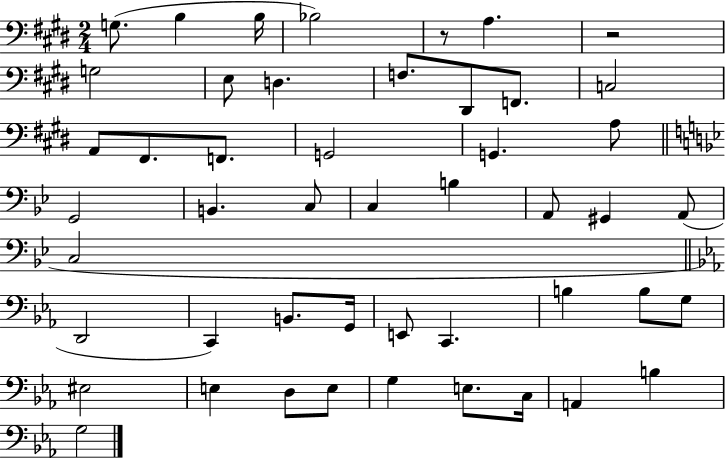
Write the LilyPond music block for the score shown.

{
  \clef bass
  \numericTimeSignature
  \time 2/4
  \key e \major
  g8.( b4 b16 | bes2) | r8 a4. | r2 | \break g2 | e8 d4. | f8. dis,8 f,8. | c2 | \break a,8 fis,8. f,8. | g,2 | g,4. a8 | \bar "||" \break \key bes \major g,2 | b,4. c8 | c4 b4 | a,8 gis,4 a,8( | \break c2 | \bar "||" \break \key c \minor d,2 | c,4) b,8. g,16 | e,8 c,4. | b4 b8 g8 | \break eis2 | e4 d8 e8 | g4 e8. c16 | a,4 b4 | \break g2 | \bar "|."
}